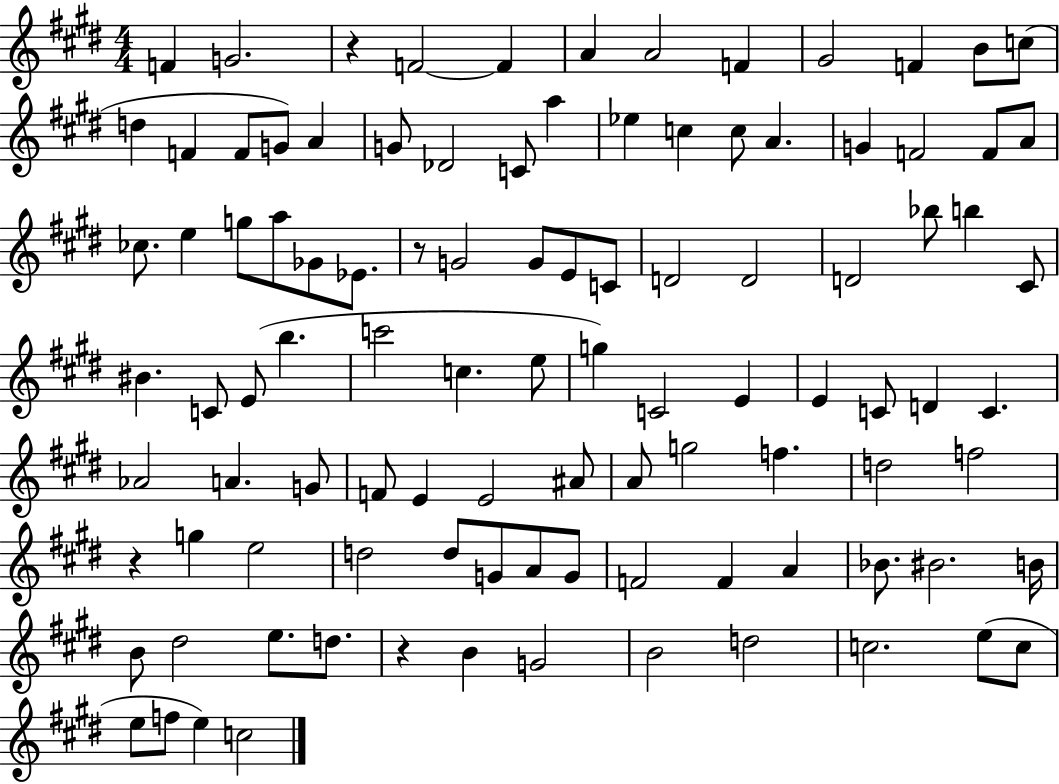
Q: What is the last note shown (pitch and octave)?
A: C5